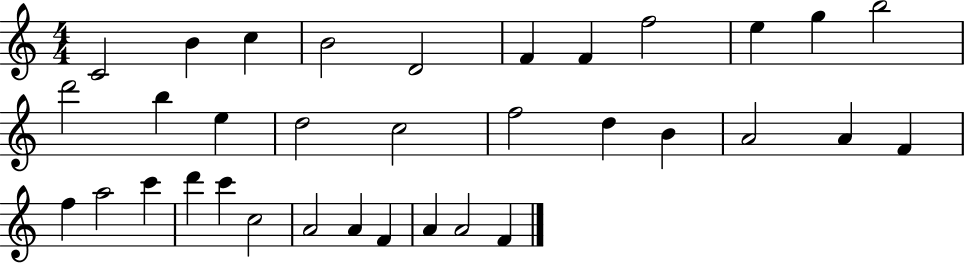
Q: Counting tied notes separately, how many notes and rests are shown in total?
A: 34